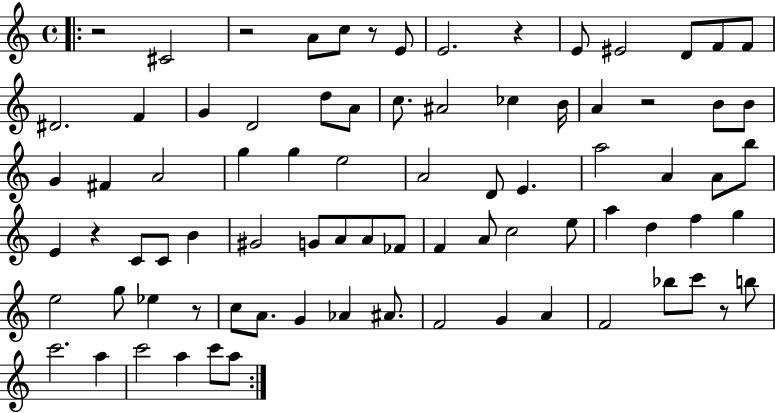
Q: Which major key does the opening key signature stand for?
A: C major